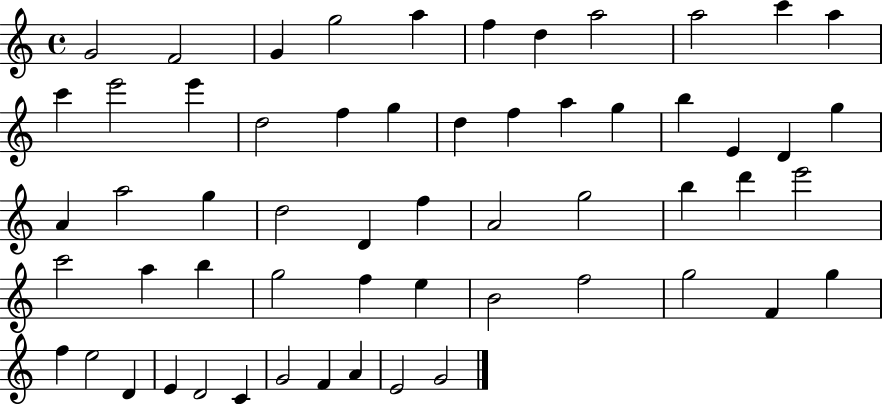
{
  \clef treble
  \time 4/4
  \defaultTimeSignature
  \key c \major
  g'2 f'2 | g'4 g''2 a''4 | f''4 d''4 a''2 | a''2 c'''4 a''4 | \break c'''4 e'''2 e'''4 | d''2 f''4 g''4 | d''4 f''4 a''4 g''4 | b''4 e'4 d'4 g''4 | \break a'4 a''2 g''4 | d''2 d'4 f''4 | a'2 g''2 | b''4 d'''4 e'''2 | \break c'''2 a''4 b''4 | g''2 f''4 e''4 | b'2 f''2 | g''2 f'4 g''4 | \break f''4 e''2 d'4 | e'4 d'2 c'4 | g'2 f'4 a'4 | e'2 g'2 | \break \bar "|."
}